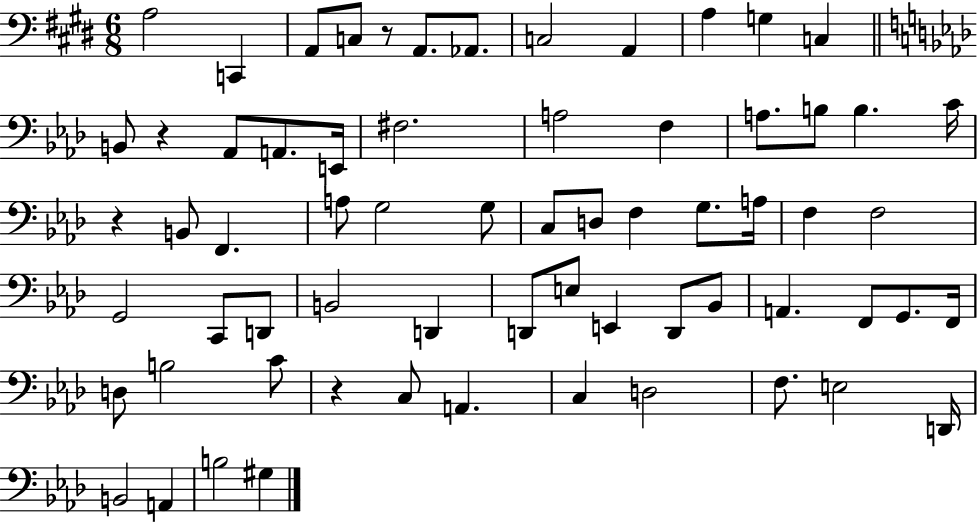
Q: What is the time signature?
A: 6/8